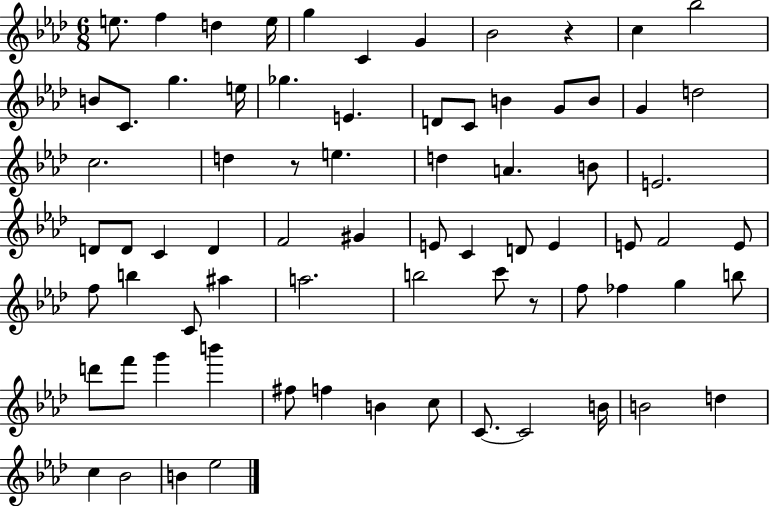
E5/e. F5/q D5/q E5/s G5/q C4/q G4/q Bb4/h R/q C5/q Bb5/h B4/e C4/e. G5/q. E5/s Gb5/q. E4/q. D4/e C4/e B4/q G4/e B4/e G4/q D5/h C5/h. D5/q R/e E5/q. D5/q A4/q. B4/e E4/h. D4/e D4/e C4/q D4/q F4/h G#4/q E4/e C4/q D4/e E4/q E4/e F4/h E4/e F5/e B5/q C4/e A#5/q A5/h. B5/h C6/e R/e F5/e Fb5/q G5/q B5/e D6/e F6/e G6/q B6/q F#5/e F5/q B4/q C5/e C4/e. C4/h B4/s B4/h D5/q C5/q Bb4/h B4/q Eb5/h